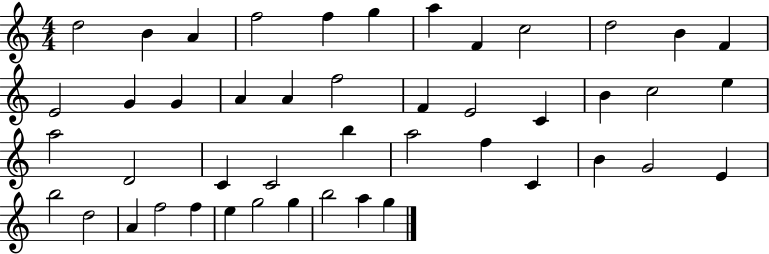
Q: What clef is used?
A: treble